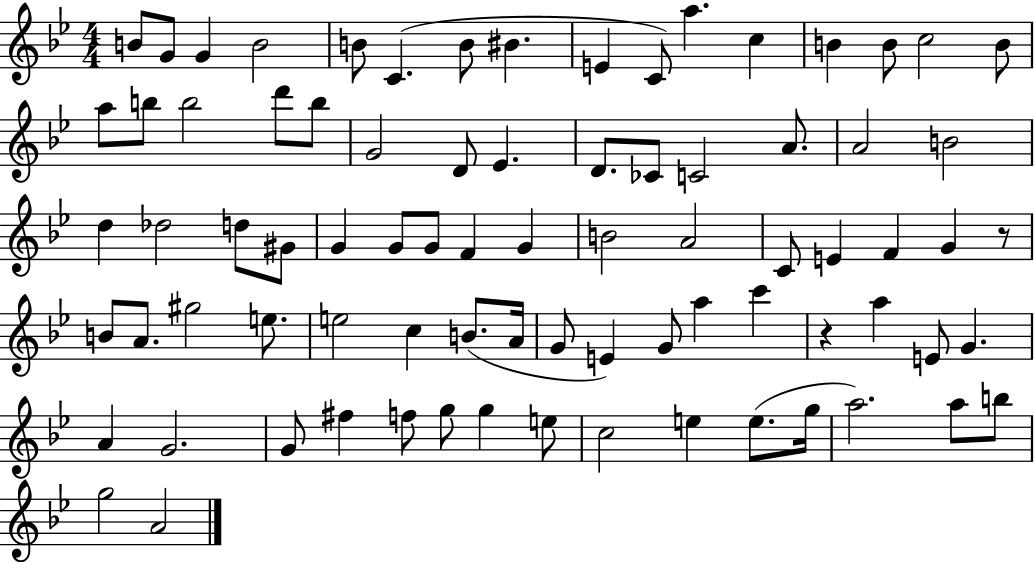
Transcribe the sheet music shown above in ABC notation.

X:1
T:
M:4/4
L:1/8
K:Bb
=B G G2 =B4 | =B (C3 =B ^B3 | =E2 C) a3 c2 | =B2 =B c4 =B |
a =b =b4 d' =b | G4 D E3 | D3/2 _C =C4 A3/2 | A4 =B4 |
d2 _d4 =d ^G | G2 G G F2 G2 | =B4 A4 | C =E2 F2 G2 z |
=B A3/2 ^g4 =e3/2 | =e4 c2 (=B3/2 A/2 | G =E2) G a2 c'2 | z2 a2 =E G3 |
A2 G6 | G ^f2 =f g g2 =e | c4 =e2 (=e3/2 g/2 | a6) a =b |
g4 A4 |]